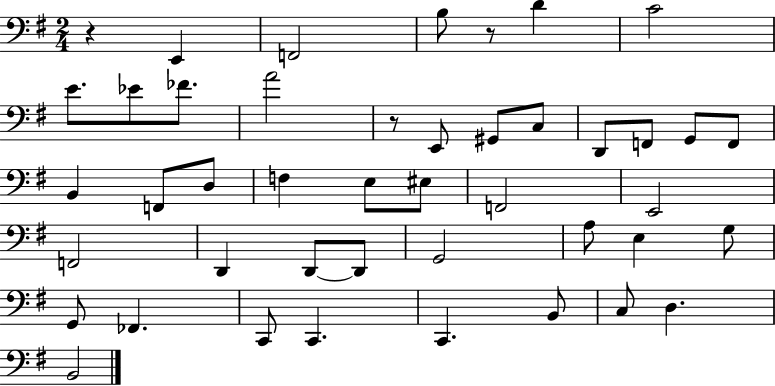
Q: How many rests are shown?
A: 3